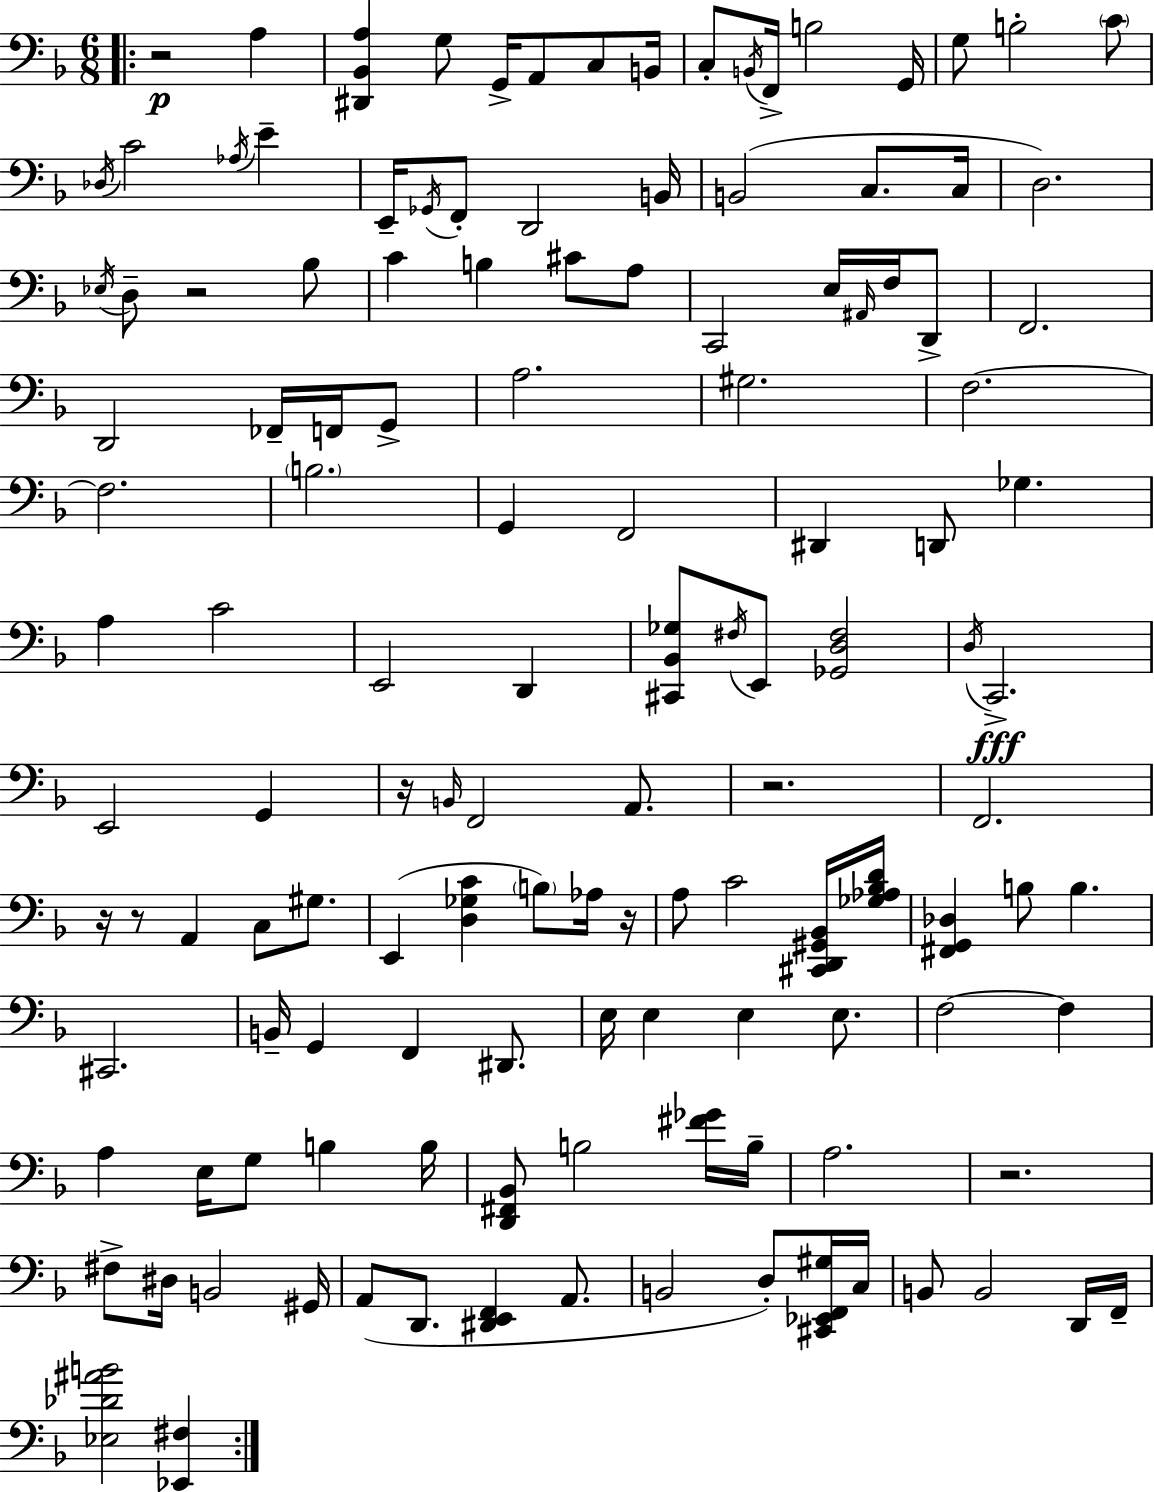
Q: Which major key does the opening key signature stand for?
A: F major